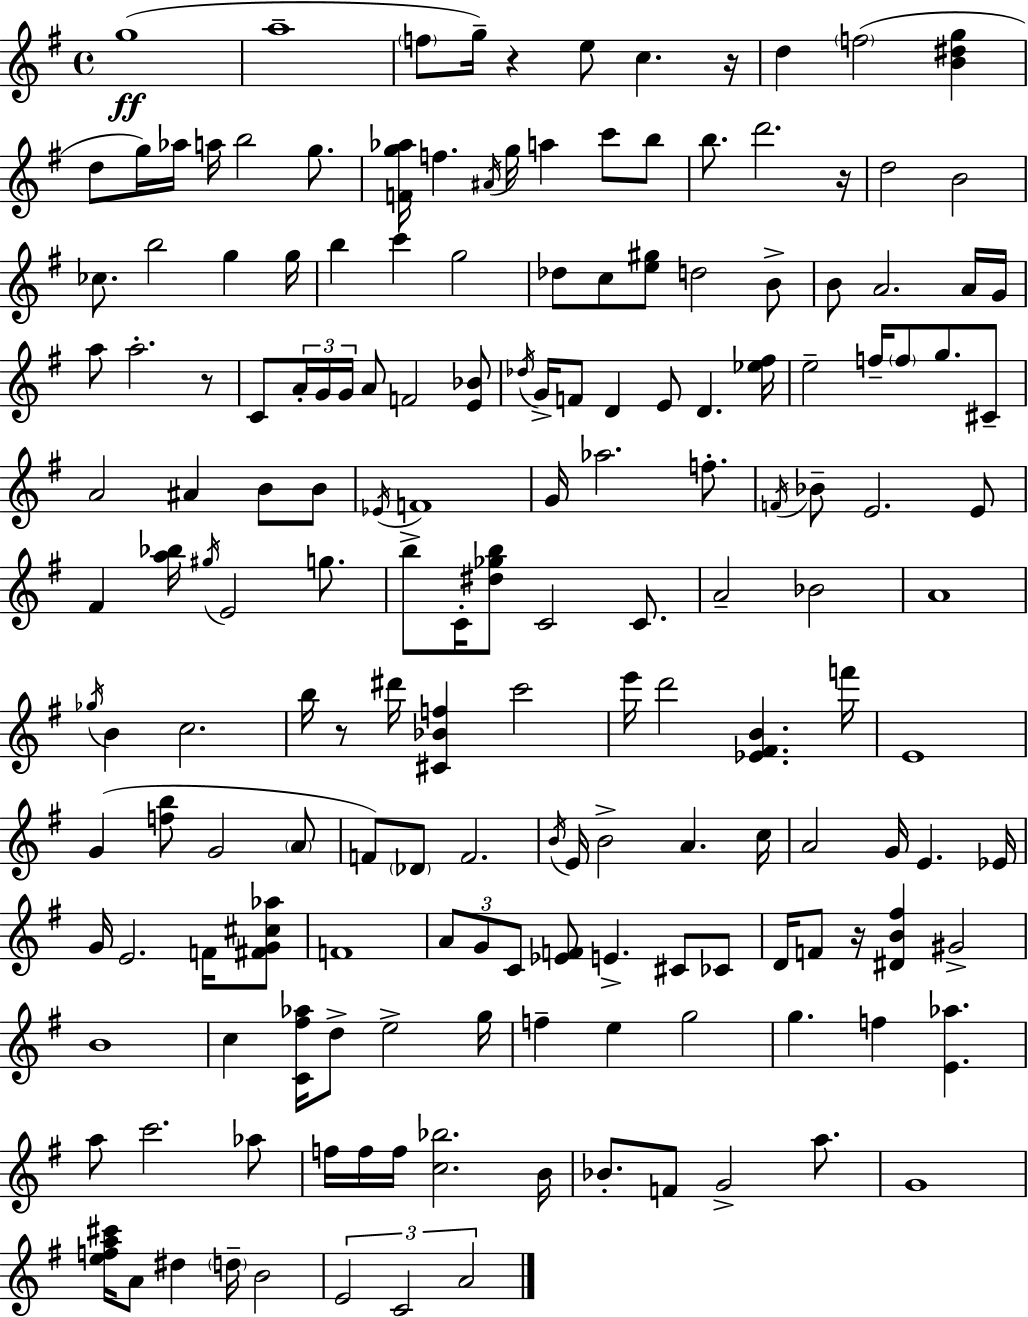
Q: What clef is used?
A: treble